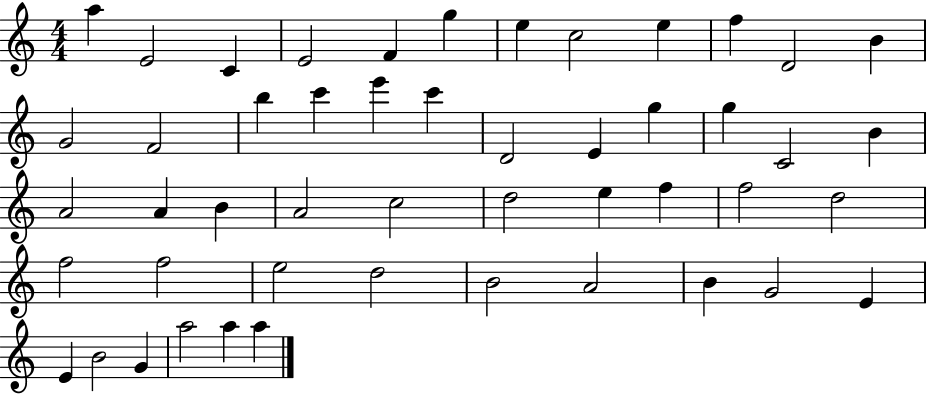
X:1
T:
M:4/4
L:1/8
K:C
a2 E4 C2 | E4 F2 g2 | e2 c4 e2 | f2 D4 B2 |
G4 F4 | b2 c'2 e'2 c'2 | D4 E2 g2 | g2 C4 B2 |
A4 A2 B2 | A4 c4 | d4 e2 f2 | f4 d4 |
f4 f4 | e4 d4 | B4 A4 | B2 G4 E2 |
E2 B4 G2 | a4 a2 a2 |]